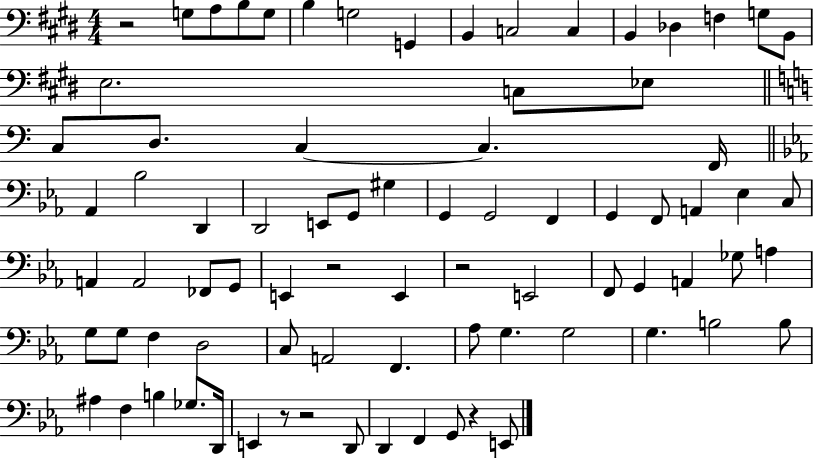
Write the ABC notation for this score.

X:1
T:
M:4/4
L:1/8
K:E clef=bass
z4 =G, A, B, =G, | B,2 =G,4 =G,,2 | B,,2 =C,4 =C,2 | B,,2 _D,2 =F,2 =G, B,, |
E,6 =C, _E, ||
K:C clef=bass
C, D,3/2 C,2- C,3 F,,/2 ||
K:Eb clef=bass
A,,2 B,4 D,,2 | D,,4 =E,, G,, ^G,2 | G,,2 G,,4 F,,2 | G,,2 F,, =A,,2 E,2 C, |
=A,,2 =A,,4 _F,, G,, | =E,,2 z4 =E,,2 | z4 =E,,4 | F,, G,,2 =A,,2 _G, =A,2 |
G, G, F,2 D,4 | C, =A,,4 F,,3 | A, G,3 G,4 | G,3 =B,4 =B, |
^A,2 F,2 =B,2 _G,3/2 D,,/2 | =E,,2 z z4 D,, | D,,2 F,,2 G,, z2 =E,, |]